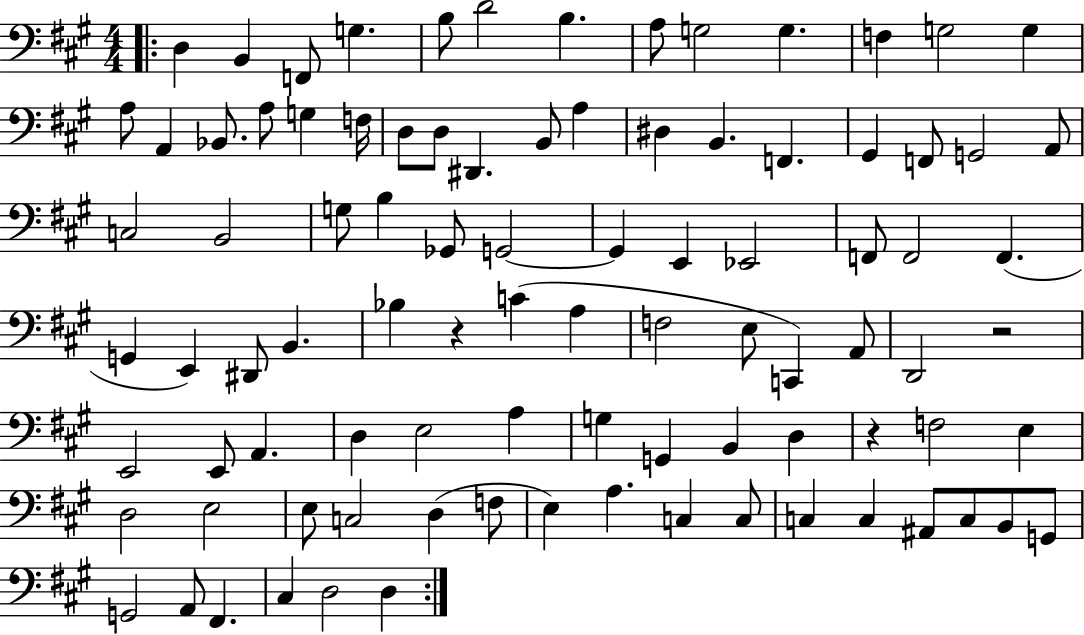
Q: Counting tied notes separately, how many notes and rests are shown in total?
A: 92